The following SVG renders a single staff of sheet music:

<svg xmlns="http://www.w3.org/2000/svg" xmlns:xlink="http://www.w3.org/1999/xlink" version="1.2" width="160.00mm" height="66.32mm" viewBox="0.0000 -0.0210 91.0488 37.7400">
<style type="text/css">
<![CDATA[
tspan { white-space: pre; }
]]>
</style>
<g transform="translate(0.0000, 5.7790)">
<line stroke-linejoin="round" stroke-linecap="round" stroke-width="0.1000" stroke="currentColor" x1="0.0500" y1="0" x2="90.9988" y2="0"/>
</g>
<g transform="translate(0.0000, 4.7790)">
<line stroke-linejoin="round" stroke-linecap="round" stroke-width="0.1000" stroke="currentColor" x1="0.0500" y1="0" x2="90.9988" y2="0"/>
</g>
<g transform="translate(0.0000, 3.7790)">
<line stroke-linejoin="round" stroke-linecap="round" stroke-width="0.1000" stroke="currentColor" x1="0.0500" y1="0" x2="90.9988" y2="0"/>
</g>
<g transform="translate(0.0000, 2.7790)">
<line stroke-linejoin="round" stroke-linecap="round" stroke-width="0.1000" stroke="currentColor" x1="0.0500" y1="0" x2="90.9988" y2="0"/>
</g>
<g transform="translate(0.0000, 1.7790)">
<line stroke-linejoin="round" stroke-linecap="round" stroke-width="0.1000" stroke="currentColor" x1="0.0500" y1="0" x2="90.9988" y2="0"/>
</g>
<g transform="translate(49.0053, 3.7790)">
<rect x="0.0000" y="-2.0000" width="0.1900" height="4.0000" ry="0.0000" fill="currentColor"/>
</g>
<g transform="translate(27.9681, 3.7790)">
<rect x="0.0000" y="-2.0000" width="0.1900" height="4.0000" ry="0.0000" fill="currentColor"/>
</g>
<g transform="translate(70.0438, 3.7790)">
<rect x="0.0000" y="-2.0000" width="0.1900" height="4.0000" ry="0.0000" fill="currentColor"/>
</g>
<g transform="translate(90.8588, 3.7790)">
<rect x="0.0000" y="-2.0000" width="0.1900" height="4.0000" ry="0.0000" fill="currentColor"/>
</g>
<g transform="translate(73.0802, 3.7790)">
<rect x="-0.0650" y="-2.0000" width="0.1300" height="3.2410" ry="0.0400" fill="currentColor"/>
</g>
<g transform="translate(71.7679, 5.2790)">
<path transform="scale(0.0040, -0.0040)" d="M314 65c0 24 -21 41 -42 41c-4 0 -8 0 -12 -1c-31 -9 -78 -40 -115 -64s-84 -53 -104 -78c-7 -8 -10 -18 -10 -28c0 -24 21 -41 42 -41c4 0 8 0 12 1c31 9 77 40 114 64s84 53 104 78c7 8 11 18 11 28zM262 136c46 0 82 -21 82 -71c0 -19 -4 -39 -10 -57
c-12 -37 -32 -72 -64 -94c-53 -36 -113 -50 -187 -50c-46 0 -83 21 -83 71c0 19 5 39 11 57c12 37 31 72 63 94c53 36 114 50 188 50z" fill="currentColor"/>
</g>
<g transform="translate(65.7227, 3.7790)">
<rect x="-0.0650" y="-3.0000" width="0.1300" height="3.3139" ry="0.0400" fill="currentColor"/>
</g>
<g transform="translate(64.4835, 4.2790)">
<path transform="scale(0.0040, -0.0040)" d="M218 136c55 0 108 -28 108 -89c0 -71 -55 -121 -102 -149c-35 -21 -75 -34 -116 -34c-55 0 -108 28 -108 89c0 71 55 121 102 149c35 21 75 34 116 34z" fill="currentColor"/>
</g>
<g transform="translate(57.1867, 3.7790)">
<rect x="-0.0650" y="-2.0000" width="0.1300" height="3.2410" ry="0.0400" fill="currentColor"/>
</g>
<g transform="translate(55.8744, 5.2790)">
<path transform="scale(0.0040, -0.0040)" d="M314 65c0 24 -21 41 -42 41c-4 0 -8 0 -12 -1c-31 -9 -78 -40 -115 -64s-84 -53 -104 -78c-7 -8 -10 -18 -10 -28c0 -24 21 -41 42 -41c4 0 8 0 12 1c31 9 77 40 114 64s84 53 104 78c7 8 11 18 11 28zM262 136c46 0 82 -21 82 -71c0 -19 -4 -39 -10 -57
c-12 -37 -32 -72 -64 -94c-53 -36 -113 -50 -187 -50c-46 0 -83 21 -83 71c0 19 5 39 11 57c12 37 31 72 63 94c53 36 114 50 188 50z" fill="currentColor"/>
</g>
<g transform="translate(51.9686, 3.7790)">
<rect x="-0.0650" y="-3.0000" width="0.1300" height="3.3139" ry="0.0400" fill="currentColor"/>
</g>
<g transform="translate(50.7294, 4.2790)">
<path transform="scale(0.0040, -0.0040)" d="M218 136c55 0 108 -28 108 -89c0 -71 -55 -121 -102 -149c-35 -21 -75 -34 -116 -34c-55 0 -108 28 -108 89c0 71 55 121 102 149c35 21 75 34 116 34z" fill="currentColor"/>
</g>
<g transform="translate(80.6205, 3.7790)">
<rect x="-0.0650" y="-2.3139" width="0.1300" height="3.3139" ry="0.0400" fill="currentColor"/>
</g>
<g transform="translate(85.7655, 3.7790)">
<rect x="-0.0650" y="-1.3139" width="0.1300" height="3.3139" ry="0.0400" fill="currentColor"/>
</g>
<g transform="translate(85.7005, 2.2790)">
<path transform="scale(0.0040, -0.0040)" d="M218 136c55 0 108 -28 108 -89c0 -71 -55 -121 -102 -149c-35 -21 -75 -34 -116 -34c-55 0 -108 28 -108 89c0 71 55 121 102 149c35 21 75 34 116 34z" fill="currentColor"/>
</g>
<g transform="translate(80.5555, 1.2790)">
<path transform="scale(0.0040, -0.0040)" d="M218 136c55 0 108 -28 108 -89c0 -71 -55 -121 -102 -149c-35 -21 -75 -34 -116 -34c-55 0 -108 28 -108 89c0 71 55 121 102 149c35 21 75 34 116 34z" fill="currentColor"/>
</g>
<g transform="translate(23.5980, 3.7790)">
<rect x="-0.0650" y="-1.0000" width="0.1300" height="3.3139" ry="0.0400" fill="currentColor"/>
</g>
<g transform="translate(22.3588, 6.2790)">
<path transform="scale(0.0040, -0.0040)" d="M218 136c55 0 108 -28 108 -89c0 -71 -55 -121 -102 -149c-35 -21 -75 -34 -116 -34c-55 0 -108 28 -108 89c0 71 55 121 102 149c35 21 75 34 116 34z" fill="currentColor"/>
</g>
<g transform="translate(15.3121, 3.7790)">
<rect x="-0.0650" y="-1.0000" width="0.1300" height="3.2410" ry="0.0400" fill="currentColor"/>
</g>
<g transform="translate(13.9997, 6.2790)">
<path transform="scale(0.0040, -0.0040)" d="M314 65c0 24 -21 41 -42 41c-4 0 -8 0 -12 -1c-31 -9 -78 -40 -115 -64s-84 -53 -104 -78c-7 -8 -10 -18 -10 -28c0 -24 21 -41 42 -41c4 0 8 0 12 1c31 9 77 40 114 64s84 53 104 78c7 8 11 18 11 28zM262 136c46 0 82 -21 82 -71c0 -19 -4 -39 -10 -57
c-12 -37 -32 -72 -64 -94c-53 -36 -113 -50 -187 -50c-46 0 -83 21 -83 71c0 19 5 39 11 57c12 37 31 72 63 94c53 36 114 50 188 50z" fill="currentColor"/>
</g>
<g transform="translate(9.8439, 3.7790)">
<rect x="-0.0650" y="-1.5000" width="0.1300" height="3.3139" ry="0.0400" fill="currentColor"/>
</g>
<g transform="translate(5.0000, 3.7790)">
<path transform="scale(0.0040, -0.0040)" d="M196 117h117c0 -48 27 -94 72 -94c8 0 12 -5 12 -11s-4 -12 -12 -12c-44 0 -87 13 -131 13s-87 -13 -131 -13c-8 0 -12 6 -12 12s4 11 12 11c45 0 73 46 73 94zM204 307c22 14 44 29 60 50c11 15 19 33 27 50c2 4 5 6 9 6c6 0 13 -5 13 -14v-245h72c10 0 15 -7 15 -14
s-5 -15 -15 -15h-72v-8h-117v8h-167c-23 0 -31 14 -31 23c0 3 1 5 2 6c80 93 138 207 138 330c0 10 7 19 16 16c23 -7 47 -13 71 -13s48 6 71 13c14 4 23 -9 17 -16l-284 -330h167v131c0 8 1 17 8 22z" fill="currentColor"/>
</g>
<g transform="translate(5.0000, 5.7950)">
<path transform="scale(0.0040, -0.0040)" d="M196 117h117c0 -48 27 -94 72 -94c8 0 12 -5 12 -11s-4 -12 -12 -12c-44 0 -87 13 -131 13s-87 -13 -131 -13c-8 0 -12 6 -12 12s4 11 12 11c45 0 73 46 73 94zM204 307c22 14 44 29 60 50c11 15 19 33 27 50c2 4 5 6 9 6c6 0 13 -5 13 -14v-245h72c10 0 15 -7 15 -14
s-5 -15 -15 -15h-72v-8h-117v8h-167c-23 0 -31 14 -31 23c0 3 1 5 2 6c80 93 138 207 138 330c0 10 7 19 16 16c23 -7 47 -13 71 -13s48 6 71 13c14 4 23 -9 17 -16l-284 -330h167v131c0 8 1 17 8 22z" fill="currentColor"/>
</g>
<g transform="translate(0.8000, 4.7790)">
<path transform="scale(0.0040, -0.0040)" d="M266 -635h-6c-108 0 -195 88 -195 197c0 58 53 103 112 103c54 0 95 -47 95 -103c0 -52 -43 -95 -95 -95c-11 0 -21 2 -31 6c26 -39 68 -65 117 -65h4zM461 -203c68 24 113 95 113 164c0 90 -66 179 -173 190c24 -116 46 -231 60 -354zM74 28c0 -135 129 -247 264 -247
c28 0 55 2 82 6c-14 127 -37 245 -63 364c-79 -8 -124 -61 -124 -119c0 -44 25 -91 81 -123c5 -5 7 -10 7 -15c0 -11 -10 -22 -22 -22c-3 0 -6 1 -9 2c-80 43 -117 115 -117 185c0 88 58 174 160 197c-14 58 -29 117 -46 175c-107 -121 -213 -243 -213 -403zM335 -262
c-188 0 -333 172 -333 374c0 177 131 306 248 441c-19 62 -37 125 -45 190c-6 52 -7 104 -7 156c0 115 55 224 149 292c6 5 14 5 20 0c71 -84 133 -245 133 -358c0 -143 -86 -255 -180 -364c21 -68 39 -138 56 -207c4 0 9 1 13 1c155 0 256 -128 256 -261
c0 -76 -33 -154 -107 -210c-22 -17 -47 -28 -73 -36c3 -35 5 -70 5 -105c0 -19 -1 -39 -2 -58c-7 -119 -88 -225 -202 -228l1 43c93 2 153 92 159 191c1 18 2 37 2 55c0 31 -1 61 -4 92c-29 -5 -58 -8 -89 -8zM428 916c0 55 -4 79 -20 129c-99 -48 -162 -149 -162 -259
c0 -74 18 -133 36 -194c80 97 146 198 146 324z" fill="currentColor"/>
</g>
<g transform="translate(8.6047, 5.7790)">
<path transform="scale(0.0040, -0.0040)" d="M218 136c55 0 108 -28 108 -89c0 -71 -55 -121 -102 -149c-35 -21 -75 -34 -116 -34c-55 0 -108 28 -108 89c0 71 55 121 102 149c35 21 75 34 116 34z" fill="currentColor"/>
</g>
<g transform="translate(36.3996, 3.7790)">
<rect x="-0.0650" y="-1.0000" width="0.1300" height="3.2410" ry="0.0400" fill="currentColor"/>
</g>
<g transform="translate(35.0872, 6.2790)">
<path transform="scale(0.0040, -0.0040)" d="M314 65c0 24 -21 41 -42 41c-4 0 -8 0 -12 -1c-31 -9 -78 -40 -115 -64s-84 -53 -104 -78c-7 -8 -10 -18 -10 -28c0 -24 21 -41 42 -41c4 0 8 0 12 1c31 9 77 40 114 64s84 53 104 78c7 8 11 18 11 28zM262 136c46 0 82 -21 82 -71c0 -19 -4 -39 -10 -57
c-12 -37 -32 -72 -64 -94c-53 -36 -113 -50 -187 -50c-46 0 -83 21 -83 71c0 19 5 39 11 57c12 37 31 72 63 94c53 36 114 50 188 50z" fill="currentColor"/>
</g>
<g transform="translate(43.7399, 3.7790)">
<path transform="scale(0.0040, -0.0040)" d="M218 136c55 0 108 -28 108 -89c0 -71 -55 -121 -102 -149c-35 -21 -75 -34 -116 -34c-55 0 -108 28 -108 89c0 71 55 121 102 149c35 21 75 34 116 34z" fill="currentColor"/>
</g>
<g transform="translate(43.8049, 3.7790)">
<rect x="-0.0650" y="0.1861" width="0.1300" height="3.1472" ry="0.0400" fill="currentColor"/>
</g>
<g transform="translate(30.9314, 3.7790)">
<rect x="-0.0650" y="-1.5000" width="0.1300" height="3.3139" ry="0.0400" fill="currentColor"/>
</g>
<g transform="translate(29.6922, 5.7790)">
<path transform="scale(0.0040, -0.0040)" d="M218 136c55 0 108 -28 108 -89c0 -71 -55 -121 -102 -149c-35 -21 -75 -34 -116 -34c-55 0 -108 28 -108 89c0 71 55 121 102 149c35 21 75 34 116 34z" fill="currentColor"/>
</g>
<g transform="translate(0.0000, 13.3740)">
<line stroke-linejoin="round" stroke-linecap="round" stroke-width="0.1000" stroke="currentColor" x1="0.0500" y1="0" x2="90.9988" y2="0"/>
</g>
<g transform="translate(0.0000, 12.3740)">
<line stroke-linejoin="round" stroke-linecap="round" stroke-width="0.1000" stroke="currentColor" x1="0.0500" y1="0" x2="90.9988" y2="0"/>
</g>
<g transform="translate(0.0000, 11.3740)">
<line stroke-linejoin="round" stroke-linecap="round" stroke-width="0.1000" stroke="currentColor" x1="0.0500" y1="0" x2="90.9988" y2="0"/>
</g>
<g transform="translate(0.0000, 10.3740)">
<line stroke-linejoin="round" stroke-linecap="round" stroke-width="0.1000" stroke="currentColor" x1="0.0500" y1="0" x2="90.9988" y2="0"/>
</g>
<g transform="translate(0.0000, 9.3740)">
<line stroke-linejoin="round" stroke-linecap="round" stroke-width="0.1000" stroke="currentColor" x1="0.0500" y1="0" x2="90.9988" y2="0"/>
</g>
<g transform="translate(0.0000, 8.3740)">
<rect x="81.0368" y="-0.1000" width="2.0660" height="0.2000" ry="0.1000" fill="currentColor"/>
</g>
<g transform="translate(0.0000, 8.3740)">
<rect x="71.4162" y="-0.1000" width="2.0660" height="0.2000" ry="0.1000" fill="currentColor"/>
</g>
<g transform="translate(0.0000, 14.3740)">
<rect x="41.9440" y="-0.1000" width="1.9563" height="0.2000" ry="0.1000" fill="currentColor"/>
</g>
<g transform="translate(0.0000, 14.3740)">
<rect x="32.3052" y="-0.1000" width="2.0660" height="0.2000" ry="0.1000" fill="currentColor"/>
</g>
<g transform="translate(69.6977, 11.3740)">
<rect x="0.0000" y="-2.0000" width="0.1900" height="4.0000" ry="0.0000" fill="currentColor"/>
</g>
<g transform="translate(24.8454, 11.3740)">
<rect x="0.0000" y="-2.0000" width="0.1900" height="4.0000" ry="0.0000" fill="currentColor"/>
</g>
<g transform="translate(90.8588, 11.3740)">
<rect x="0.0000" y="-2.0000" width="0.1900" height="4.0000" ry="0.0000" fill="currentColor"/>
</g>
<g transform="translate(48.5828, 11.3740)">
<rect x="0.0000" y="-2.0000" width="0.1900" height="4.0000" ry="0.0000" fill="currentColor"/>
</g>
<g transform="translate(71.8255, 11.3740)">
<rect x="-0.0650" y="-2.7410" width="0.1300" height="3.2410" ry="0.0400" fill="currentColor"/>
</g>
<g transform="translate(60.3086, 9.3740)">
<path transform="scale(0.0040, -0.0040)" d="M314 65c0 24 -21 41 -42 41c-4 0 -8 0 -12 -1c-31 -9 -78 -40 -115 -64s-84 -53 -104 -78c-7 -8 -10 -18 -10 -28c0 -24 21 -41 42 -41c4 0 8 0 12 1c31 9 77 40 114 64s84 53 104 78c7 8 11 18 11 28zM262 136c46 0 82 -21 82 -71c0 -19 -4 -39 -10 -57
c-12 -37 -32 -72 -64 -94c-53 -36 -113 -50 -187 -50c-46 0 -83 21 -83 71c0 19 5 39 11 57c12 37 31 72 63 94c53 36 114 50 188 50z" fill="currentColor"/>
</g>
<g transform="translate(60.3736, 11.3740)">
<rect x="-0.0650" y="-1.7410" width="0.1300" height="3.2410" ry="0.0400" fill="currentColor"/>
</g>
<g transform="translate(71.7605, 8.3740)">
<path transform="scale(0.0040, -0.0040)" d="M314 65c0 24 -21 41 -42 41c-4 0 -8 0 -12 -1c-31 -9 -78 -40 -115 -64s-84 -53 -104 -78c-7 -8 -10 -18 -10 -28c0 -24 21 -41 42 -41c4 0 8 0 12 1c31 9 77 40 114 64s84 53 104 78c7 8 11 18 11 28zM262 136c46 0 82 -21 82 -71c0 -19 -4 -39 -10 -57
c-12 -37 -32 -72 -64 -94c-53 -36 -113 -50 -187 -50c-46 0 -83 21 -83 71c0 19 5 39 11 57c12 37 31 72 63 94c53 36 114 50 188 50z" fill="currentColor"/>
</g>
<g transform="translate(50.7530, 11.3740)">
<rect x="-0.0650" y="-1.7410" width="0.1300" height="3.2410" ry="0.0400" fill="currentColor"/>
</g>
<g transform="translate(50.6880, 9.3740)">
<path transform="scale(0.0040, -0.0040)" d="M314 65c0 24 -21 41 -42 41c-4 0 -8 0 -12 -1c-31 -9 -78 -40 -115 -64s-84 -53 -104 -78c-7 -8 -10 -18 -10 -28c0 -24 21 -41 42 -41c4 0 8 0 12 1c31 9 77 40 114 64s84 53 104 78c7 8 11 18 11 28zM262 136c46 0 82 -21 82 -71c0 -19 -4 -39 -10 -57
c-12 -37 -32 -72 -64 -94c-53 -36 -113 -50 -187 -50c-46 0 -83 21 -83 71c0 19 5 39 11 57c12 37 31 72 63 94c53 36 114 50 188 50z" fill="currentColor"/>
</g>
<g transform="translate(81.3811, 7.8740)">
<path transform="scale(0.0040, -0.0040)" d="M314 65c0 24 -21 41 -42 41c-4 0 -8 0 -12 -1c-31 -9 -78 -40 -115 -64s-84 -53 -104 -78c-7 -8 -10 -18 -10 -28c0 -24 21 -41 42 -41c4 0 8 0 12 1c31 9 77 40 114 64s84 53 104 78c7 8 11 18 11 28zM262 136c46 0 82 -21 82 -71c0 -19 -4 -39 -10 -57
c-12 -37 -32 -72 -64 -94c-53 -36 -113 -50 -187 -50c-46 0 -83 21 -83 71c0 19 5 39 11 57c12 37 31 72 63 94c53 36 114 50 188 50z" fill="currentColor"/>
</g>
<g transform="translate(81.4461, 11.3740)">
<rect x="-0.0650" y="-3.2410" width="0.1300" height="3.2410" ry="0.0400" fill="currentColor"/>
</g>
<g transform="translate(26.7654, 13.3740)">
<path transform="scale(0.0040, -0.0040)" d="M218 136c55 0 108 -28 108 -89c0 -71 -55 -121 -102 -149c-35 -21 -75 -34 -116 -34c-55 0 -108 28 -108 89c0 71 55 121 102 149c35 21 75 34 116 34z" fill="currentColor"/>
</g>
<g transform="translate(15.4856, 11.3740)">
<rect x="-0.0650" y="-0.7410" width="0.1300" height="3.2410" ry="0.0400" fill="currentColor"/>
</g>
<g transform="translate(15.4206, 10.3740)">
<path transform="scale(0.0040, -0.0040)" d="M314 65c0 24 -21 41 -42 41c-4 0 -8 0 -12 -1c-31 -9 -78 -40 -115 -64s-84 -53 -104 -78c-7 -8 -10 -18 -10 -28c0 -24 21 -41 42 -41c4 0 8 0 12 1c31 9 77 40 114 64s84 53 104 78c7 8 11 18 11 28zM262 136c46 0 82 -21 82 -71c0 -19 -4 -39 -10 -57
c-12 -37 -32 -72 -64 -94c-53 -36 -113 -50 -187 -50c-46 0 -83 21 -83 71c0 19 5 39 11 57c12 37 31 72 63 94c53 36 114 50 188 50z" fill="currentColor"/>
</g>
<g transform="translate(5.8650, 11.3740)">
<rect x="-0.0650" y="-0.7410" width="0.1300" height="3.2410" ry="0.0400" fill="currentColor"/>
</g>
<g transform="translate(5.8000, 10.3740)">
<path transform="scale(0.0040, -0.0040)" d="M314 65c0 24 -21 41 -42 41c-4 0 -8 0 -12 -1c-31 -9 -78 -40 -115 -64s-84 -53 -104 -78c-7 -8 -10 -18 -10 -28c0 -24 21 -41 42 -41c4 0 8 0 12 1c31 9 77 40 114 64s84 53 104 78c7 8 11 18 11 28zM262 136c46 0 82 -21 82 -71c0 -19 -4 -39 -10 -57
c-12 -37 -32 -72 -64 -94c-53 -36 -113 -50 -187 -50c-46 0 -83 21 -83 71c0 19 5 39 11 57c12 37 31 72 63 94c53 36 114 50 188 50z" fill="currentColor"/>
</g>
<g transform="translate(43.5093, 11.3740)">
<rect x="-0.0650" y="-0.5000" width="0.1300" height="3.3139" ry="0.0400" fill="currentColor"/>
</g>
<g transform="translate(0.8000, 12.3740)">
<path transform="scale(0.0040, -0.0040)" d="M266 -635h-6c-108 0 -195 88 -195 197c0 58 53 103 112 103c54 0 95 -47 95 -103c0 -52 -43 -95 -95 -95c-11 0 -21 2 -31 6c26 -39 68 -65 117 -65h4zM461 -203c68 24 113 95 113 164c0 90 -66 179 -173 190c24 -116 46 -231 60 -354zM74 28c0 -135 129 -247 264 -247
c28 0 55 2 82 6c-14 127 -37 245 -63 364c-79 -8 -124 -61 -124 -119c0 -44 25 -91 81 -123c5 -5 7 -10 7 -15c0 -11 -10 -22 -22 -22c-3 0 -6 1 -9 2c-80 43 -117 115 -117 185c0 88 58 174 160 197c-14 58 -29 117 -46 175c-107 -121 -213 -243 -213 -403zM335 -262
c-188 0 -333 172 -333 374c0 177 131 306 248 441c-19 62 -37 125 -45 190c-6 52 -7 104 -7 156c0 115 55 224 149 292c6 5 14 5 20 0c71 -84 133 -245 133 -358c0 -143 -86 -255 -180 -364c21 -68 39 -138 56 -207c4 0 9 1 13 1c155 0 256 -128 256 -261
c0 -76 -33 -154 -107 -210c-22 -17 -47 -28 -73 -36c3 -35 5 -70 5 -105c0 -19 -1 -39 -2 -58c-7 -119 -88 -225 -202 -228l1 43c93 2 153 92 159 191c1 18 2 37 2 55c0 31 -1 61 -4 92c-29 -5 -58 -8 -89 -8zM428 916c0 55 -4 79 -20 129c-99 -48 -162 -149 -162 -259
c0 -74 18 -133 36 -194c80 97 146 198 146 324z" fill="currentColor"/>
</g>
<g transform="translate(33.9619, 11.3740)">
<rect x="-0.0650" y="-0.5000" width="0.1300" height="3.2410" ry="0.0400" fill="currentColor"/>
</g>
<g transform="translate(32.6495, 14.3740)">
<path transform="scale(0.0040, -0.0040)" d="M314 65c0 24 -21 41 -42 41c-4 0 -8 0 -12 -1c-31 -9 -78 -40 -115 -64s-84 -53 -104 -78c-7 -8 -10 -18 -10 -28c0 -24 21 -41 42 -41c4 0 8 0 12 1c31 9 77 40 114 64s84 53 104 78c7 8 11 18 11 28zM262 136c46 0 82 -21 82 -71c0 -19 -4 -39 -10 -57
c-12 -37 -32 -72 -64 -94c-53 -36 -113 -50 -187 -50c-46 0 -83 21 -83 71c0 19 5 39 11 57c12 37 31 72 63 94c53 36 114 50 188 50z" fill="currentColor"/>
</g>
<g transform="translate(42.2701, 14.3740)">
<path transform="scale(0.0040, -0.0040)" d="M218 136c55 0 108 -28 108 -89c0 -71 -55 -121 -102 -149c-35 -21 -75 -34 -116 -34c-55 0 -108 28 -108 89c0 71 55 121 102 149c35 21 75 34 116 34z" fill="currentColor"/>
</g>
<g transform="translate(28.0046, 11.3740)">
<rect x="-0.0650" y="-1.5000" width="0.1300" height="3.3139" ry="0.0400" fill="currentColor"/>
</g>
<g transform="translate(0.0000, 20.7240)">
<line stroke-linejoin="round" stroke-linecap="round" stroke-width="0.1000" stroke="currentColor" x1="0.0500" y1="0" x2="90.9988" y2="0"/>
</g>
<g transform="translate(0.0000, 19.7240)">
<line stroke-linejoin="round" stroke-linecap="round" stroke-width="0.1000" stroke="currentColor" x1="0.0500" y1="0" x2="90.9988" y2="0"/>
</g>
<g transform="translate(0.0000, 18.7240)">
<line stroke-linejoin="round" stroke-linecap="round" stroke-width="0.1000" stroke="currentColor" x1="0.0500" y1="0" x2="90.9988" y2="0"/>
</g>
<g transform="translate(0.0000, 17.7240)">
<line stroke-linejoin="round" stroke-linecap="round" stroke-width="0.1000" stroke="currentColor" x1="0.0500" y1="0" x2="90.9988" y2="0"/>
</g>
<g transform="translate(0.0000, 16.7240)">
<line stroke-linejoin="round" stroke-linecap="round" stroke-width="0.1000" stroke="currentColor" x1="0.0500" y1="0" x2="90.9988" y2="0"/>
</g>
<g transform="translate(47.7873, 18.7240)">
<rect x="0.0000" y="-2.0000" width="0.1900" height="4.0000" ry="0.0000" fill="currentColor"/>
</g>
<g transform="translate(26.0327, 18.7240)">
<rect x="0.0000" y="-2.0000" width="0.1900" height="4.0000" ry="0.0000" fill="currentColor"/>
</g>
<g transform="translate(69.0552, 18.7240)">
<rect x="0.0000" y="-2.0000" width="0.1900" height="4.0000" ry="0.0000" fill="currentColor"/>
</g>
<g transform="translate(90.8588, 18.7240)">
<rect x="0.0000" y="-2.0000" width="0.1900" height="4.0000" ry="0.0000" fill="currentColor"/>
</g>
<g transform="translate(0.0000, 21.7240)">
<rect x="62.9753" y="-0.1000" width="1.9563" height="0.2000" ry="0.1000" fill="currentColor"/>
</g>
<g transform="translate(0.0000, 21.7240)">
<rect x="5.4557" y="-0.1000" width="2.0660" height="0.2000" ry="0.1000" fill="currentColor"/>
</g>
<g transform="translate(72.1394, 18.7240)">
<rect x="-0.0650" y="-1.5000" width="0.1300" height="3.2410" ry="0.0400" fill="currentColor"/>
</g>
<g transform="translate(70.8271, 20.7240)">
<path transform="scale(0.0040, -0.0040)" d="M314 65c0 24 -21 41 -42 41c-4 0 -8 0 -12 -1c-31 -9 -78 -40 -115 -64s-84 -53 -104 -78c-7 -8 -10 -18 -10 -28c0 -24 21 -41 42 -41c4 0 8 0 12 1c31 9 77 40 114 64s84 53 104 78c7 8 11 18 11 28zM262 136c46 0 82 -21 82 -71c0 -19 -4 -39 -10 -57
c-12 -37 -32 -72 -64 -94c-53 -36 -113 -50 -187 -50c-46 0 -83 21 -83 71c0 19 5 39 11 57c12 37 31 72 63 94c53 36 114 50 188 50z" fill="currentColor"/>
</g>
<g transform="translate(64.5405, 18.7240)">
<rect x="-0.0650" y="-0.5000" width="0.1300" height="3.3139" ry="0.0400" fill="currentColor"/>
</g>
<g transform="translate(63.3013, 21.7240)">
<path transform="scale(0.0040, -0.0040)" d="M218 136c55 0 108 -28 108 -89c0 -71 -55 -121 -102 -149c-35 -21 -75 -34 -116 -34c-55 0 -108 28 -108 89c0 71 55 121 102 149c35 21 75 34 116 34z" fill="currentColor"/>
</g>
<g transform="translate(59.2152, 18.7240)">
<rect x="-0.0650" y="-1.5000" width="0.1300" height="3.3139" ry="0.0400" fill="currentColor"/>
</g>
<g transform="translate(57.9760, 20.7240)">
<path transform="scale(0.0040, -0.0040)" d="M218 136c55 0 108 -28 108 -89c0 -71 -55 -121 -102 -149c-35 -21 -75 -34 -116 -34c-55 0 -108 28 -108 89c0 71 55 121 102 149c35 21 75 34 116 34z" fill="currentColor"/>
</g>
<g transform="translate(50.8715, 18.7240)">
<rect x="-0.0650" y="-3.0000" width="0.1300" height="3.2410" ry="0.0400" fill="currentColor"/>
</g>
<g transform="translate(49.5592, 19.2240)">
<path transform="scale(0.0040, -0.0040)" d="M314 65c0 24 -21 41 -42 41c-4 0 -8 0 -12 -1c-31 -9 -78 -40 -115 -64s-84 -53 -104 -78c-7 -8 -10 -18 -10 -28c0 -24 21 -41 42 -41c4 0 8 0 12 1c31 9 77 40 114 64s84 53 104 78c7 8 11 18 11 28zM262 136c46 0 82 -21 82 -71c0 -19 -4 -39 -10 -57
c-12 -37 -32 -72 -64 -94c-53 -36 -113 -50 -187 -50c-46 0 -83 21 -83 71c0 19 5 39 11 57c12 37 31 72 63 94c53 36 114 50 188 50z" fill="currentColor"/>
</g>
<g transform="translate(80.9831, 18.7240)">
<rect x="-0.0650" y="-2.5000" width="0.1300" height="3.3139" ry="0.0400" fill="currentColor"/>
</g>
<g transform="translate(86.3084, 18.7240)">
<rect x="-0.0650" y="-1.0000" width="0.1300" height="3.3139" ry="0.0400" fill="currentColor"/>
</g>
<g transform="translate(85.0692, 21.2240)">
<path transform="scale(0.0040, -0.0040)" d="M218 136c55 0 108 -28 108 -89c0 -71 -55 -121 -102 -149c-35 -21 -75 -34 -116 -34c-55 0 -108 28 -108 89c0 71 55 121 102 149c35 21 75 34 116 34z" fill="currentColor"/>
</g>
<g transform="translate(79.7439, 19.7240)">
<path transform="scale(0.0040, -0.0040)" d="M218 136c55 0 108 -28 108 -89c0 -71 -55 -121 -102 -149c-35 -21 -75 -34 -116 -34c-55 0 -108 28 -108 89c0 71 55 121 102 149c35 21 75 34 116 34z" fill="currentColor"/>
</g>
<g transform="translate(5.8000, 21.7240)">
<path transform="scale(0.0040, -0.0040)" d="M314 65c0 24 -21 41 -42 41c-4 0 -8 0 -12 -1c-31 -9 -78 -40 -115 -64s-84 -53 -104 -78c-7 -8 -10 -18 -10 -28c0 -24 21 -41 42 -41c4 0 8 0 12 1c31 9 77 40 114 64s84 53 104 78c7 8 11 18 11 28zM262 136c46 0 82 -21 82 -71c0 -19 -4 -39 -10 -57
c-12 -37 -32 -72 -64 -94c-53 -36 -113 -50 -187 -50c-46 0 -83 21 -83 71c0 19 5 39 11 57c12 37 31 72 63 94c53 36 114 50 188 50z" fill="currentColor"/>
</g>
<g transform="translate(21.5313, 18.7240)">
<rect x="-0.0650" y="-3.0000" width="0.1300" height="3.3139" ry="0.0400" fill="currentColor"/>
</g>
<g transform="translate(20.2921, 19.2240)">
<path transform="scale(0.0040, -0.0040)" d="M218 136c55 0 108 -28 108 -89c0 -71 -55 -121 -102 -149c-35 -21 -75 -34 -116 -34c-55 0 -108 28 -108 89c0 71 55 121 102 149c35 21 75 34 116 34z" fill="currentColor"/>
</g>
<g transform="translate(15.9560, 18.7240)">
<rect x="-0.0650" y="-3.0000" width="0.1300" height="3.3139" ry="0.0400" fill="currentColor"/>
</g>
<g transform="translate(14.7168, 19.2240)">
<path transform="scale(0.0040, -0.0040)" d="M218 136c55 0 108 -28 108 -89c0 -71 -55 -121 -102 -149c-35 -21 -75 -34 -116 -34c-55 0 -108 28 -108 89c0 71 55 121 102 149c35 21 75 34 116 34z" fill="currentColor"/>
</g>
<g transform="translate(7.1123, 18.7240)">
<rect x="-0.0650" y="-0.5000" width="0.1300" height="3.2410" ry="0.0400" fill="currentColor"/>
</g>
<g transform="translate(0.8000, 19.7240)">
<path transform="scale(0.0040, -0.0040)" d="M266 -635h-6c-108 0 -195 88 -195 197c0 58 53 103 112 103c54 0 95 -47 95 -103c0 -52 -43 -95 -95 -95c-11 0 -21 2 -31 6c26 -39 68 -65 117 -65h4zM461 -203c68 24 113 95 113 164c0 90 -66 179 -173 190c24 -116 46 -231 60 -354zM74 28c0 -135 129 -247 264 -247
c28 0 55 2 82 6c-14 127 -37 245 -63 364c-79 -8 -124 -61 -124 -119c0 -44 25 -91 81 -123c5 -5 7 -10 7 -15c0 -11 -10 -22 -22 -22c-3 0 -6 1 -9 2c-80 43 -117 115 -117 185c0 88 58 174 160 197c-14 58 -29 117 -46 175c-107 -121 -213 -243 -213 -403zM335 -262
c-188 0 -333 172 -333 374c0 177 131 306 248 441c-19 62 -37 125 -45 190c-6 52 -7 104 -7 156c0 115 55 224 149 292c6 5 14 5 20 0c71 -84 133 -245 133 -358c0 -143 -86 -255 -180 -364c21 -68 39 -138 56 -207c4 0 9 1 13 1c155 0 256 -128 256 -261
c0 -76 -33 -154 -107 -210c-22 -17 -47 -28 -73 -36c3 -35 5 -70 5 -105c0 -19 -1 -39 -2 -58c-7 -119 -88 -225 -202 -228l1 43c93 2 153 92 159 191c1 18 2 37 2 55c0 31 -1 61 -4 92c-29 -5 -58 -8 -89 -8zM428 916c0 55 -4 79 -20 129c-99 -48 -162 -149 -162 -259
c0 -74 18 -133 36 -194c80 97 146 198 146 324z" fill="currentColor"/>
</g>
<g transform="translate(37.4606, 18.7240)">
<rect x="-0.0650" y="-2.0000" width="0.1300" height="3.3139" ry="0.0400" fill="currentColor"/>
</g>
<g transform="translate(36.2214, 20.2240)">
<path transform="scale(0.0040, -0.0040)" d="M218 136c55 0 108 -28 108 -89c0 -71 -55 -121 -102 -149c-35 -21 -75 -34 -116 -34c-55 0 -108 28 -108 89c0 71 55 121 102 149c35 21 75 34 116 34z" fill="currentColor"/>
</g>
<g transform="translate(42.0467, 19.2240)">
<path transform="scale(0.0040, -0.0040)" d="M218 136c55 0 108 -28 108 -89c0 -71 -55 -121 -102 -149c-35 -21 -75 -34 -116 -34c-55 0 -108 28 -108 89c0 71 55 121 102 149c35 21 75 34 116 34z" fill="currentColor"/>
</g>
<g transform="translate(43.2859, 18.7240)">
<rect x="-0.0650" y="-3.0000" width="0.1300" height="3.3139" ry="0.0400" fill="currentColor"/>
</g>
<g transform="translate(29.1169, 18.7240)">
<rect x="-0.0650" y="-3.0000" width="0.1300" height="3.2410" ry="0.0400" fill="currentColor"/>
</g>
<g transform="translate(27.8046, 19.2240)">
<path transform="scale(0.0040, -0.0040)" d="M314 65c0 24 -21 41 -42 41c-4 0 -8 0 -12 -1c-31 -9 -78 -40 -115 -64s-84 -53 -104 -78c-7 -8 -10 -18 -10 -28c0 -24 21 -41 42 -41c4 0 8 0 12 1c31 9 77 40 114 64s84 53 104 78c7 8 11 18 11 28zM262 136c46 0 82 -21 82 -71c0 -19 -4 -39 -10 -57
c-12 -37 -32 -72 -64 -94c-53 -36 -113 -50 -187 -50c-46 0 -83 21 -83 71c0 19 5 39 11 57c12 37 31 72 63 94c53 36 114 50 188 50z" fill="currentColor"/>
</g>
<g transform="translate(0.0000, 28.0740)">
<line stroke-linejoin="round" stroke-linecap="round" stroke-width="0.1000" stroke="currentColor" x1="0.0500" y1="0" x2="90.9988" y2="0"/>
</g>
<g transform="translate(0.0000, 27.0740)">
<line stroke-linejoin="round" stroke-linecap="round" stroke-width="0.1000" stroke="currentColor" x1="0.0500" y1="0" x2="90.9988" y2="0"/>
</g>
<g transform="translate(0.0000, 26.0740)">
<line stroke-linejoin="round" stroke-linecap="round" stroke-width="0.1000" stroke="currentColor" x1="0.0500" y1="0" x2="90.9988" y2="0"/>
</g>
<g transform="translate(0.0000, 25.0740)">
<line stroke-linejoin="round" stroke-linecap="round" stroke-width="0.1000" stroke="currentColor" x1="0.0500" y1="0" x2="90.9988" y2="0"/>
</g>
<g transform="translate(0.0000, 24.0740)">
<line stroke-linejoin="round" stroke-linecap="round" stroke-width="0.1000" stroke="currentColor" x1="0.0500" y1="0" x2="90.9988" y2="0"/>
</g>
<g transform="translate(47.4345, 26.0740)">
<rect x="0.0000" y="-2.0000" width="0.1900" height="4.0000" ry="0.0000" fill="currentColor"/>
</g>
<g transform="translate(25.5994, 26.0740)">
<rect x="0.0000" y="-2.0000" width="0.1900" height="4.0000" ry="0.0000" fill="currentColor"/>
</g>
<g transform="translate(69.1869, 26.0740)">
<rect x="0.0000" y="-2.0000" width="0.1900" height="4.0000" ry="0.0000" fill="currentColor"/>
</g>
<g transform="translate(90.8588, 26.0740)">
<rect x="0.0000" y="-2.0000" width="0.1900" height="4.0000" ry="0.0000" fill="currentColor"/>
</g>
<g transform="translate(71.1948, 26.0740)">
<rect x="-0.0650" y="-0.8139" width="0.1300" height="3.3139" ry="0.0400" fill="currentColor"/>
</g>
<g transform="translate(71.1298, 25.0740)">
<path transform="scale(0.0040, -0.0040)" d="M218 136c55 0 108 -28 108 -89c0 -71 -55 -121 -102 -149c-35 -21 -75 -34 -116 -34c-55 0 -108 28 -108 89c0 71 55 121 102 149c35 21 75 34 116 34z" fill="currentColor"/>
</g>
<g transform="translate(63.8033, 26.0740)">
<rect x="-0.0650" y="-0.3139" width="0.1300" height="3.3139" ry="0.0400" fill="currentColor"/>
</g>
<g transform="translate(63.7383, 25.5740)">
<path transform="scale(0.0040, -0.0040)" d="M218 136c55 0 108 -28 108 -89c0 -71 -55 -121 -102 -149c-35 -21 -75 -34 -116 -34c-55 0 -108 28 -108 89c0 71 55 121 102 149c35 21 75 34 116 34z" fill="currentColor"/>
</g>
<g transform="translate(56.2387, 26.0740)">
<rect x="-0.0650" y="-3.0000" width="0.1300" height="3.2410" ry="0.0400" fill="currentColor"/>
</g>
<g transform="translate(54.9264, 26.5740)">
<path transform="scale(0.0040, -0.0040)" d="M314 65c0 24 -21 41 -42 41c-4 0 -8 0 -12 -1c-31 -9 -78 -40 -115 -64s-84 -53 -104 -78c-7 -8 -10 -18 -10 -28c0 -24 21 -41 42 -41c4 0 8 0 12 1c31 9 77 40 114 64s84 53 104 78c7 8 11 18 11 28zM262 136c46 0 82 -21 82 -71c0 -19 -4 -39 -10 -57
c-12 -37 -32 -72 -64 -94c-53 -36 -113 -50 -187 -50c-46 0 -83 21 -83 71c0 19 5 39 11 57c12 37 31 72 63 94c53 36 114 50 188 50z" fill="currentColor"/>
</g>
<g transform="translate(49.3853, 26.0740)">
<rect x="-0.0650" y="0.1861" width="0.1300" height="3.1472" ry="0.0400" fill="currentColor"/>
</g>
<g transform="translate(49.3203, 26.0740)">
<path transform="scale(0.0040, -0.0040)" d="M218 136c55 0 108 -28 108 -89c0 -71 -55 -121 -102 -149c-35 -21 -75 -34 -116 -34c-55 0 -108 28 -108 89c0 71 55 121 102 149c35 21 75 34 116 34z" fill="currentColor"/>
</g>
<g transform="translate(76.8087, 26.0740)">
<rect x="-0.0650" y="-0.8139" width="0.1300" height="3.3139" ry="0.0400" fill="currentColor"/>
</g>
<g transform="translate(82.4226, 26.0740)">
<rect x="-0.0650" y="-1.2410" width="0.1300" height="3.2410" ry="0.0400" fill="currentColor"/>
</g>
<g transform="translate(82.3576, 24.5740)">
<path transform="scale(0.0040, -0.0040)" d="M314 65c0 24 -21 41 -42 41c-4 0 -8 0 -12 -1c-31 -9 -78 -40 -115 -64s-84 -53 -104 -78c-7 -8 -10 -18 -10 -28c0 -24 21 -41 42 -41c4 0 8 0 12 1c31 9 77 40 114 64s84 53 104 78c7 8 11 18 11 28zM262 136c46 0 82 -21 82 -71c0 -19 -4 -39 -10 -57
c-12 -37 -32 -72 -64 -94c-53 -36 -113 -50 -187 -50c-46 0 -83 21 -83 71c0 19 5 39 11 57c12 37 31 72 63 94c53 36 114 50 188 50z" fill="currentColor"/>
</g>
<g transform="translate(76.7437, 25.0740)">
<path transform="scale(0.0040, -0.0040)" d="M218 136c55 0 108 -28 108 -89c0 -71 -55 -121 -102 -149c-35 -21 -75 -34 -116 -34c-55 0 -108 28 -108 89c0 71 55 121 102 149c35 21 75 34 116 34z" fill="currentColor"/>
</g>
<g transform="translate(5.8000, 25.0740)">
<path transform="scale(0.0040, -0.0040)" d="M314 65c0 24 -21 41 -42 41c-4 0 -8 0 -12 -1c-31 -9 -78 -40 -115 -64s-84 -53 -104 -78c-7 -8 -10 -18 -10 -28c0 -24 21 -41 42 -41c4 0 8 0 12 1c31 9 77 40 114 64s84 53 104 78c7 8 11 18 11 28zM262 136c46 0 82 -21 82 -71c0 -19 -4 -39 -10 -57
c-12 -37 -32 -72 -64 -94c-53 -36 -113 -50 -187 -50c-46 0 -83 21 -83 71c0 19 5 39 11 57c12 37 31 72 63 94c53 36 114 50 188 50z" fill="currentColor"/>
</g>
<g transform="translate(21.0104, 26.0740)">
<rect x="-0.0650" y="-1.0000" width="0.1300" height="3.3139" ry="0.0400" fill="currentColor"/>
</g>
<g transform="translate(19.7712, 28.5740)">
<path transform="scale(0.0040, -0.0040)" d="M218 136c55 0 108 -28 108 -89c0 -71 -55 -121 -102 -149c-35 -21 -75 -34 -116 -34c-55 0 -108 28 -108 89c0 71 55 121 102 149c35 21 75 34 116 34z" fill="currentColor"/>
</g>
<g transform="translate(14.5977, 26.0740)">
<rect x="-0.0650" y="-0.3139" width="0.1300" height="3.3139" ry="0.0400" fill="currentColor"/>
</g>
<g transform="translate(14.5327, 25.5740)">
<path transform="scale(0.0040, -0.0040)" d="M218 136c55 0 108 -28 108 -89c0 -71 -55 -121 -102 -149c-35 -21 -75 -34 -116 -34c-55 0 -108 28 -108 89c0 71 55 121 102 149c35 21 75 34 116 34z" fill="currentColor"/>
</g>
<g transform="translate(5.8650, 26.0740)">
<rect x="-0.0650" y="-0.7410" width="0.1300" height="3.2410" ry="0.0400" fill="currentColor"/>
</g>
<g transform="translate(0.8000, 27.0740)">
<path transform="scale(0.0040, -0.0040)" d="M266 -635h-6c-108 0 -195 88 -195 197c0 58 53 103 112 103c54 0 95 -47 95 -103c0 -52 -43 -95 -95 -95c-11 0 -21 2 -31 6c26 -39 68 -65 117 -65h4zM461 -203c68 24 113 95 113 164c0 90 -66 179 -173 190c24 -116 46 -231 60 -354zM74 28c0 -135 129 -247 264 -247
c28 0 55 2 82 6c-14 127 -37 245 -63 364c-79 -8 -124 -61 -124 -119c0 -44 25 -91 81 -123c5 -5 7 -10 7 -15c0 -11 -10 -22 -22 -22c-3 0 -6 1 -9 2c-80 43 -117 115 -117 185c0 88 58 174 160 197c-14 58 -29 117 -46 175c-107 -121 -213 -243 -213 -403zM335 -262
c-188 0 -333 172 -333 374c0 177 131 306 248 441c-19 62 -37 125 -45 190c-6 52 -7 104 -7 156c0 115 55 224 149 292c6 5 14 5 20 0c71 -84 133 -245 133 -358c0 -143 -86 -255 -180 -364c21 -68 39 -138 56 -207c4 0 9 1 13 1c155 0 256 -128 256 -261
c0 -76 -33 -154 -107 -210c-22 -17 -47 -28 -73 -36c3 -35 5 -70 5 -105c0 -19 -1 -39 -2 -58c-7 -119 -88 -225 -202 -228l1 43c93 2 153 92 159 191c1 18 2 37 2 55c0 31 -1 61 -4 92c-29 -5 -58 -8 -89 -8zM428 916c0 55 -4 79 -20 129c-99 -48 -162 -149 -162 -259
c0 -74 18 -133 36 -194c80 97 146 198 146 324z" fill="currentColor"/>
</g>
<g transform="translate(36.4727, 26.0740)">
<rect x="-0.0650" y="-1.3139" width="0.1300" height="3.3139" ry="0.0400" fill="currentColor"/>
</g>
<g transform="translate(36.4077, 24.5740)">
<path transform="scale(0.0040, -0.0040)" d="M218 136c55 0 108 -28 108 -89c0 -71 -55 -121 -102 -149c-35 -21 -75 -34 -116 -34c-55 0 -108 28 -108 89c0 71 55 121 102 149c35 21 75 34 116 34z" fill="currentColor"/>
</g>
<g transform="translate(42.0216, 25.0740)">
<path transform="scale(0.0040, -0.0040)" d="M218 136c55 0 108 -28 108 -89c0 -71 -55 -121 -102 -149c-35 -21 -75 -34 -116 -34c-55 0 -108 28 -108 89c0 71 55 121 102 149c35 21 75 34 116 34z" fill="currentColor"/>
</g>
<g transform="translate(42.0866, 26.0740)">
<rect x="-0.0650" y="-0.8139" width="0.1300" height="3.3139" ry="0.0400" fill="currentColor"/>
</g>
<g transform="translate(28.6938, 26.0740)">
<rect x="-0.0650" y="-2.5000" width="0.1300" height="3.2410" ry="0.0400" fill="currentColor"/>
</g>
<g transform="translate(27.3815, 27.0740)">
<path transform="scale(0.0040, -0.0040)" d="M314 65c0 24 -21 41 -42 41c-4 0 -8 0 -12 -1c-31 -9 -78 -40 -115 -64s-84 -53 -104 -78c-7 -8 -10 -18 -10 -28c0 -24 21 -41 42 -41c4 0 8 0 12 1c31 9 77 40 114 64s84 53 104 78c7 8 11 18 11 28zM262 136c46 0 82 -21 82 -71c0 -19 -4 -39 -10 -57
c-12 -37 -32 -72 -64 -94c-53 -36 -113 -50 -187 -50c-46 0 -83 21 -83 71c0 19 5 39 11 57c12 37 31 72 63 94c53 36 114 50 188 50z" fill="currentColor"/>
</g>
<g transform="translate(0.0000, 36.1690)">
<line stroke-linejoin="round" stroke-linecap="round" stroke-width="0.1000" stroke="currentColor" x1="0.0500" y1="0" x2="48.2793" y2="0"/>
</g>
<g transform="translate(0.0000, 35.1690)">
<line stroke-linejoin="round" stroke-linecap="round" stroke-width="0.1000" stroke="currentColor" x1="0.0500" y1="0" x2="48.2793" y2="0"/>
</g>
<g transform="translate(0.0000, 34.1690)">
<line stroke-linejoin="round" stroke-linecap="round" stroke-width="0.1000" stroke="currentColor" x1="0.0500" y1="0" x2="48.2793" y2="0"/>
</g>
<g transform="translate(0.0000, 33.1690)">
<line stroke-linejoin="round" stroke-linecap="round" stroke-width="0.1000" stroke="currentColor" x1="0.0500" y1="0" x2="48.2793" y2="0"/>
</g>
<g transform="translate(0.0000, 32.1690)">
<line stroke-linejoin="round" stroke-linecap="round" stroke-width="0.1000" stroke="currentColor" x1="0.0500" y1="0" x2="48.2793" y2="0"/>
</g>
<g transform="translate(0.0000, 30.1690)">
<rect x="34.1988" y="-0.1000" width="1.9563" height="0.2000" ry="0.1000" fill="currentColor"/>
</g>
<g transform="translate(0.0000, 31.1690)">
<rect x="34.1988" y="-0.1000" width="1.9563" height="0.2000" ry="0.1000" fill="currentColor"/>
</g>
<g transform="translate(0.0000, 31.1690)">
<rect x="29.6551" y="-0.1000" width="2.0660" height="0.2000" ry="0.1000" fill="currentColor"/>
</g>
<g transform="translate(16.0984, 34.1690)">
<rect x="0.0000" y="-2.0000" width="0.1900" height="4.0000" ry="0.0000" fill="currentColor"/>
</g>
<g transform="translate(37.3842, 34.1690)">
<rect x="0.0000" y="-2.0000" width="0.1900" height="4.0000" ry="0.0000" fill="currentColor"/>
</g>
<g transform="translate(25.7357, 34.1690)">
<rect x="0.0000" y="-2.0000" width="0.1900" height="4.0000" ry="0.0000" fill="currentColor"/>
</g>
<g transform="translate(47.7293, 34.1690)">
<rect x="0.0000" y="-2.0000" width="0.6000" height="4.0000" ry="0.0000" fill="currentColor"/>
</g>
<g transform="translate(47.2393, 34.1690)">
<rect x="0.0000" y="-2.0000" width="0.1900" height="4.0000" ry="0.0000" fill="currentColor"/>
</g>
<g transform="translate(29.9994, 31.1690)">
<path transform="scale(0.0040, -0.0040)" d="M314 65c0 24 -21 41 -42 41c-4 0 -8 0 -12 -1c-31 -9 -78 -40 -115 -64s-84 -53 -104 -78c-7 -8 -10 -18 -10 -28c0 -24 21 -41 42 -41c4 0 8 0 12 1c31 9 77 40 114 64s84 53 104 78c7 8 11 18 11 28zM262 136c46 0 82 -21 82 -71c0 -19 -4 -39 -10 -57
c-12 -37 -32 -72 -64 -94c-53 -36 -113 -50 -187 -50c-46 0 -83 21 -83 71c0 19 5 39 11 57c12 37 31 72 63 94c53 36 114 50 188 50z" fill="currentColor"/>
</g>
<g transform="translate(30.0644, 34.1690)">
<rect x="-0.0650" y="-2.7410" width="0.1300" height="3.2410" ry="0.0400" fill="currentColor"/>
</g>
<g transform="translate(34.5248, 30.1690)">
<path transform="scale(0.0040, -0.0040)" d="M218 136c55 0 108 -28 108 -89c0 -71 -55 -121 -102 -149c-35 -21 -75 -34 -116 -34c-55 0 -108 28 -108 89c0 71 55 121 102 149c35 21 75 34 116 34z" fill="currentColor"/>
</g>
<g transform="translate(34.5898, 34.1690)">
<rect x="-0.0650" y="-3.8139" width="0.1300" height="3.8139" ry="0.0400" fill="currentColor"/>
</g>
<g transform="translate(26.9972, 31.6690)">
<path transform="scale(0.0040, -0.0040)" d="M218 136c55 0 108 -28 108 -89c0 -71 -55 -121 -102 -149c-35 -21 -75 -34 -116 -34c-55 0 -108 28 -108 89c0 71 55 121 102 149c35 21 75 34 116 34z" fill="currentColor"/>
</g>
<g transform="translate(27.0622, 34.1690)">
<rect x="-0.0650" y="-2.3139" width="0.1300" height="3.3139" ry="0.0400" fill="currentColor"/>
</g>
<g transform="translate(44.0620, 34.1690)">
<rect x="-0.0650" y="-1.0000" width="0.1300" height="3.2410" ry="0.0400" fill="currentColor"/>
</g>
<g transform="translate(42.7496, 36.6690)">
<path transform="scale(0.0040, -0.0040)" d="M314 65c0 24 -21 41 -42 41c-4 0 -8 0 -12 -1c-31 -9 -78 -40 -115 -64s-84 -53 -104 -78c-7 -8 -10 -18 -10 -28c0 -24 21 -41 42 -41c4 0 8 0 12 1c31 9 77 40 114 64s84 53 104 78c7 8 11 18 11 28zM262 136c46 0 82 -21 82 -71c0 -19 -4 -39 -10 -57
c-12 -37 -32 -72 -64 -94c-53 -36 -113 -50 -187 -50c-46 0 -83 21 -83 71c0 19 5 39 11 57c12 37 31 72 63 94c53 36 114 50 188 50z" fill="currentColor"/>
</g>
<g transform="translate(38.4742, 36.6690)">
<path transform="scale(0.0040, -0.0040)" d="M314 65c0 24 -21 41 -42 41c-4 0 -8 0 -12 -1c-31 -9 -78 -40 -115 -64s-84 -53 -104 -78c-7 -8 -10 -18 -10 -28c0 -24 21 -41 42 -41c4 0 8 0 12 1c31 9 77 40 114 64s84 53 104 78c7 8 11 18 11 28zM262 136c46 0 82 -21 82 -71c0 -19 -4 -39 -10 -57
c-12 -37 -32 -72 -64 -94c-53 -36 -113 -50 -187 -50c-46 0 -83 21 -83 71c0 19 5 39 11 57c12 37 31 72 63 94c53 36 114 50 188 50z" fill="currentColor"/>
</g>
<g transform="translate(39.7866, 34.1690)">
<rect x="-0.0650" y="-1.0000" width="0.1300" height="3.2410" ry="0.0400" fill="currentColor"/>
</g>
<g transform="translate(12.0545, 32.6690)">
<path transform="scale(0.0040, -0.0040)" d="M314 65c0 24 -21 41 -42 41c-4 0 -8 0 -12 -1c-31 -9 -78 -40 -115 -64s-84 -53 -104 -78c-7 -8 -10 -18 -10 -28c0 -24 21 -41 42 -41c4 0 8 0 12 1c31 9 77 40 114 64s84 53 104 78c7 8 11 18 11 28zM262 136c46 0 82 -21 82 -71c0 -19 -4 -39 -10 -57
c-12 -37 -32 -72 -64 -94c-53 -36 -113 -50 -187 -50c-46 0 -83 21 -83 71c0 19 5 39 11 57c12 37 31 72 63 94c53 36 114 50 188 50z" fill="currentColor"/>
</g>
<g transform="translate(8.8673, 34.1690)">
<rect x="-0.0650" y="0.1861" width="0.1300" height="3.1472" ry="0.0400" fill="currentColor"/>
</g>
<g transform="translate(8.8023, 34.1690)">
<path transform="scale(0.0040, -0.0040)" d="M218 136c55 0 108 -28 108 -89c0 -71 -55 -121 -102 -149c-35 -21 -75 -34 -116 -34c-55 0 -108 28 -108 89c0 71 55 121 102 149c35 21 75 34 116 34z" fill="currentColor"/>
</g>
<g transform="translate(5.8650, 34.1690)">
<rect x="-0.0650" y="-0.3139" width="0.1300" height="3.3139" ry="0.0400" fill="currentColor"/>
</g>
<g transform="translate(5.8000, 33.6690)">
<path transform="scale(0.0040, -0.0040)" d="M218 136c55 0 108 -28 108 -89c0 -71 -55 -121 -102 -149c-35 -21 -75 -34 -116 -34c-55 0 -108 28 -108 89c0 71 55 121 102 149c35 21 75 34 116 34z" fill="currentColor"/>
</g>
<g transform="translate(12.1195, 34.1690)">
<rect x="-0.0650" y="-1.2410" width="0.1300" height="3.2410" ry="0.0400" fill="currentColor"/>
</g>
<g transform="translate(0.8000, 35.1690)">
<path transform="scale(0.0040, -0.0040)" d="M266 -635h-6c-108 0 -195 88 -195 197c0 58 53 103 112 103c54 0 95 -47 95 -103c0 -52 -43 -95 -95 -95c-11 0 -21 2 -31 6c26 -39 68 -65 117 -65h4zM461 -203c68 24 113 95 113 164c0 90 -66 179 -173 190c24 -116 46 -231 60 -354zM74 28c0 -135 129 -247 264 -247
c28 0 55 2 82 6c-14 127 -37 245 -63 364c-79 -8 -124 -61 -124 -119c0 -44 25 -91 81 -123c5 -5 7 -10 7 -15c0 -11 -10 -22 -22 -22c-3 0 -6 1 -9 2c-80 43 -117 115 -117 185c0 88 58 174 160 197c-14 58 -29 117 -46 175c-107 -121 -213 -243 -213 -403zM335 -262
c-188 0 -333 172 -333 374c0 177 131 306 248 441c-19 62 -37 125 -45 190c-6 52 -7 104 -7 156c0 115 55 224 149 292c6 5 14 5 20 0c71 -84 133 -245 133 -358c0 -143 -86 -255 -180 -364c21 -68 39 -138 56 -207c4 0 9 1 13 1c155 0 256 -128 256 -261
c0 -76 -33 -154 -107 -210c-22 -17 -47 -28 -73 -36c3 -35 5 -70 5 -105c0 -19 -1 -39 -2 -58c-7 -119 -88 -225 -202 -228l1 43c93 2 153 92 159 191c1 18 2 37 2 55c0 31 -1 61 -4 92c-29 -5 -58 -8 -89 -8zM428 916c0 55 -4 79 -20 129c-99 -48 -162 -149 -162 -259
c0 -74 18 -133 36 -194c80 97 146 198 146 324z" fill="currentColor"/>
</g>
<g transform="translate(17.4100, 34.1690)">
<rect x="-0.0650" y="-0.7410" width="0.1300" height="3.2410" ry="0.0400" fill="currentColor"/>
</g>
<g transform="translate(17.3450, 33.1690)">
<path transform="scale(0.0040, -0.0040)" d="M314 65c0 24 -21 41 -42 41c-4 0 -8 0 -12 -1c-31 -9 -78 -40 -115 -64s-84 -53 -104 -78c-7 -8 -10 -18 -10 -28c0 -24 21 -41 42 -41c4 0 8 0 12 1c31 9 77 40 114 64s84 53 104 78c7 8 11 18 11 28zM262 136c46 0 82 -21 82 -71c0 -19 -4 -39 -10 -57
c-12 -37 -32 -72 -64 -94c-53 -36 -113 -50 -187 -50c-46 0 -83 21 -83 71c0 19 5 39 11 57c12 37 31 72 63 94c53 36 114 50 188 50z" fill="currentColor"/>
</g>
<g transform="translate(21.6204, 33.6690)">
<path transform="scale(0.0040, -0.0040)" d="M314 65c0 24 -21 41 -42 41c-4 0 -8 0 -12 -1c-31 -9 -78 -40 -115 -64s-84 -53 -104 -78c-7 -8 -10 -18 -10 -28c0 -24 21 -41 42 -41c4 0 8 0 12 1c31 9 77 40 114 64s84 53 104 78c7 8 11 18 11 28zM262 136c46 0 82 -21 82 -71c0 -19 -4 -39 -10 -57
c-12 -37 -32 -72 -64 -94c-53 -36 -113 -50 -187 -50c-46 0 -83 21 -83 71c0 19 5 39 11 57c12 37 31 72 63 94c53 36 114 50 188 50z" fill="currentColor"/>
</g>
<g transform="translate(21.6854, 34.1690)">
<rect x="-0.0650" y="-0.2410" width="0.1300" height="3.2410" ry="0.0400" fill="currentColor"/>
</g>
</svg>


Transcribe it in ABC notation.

X:1
T:
M:4/4
L:1/8
K:C
E2 D4 D2 | E2 D4 B2 | A2 F4 A2 | F4 g2 e2 |
d4 d4 | E2 C4 C2 | f4 f4 | a4 b4 |
C4 A2 A2 | A4 F2 A2 | A4 E2 C2 | E4 G2 D2 |
d4 c2 D2 | G4 e2 d2 | B2 A4 c2 | d2 d2 e4 |
c2 B2 e4 | d4 c4 | g2 a4 c'2 | D4 D4 |]